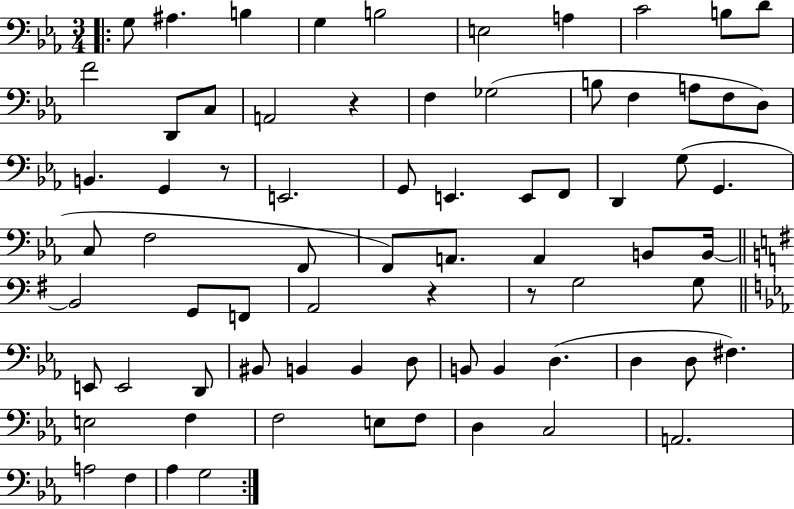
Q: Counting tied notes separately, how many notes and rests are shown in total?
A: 74